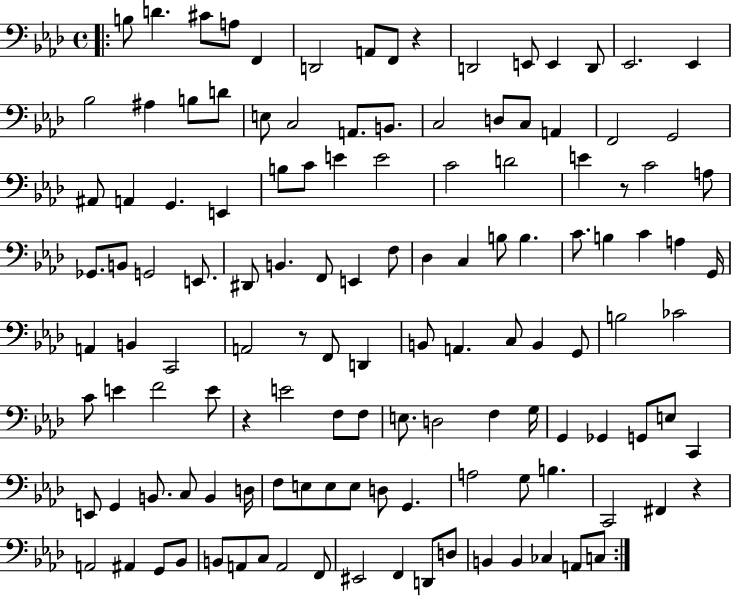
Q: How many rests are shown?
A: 5